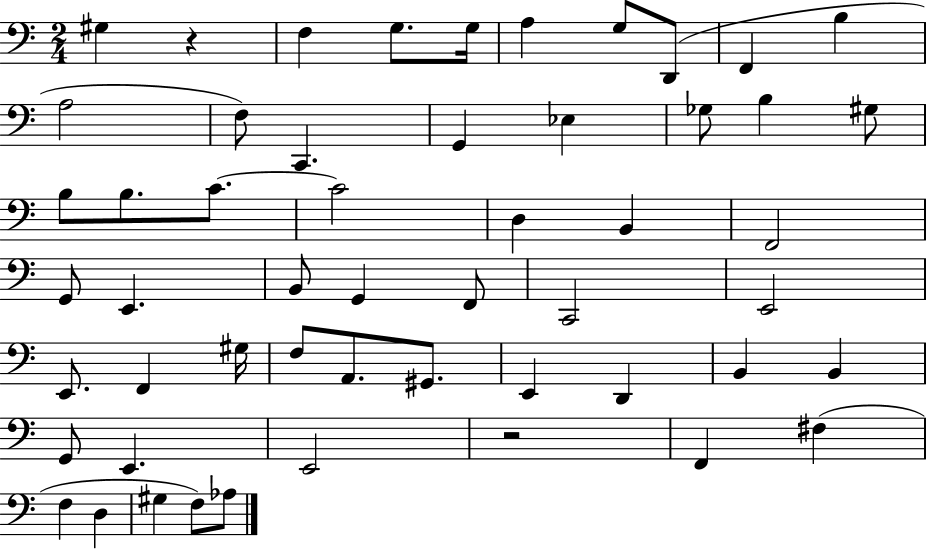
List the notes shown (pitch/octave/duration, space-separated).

G#3/q R/q F3/q G3/e. G3/s A3/q G3/e D2/e F2/q B3/q A3/h F3/e C2/q. G2/q Eb3/q Gb3/e B3/q G#3/e B3/e B3/e. C4/e. C4/h D3/q B2/q F2/h G2/e E2/q. B2/e G2/q F2/e C2/h E2/h E2/e. F2/q G#3/s F3/e A2/e. G#2/e. E2/q D2/q B2/q B2/q G2/e E2/q. E2/h R/h F2/q F#3/q F3/q D3/q G#3/q F3/e Ab3/e